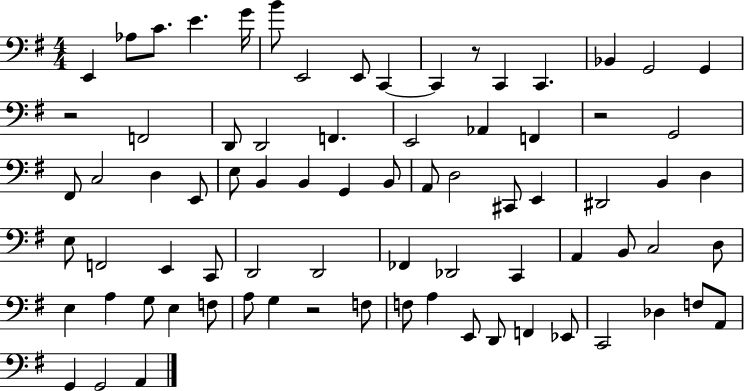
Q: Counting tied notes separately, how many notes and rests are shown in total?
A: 77